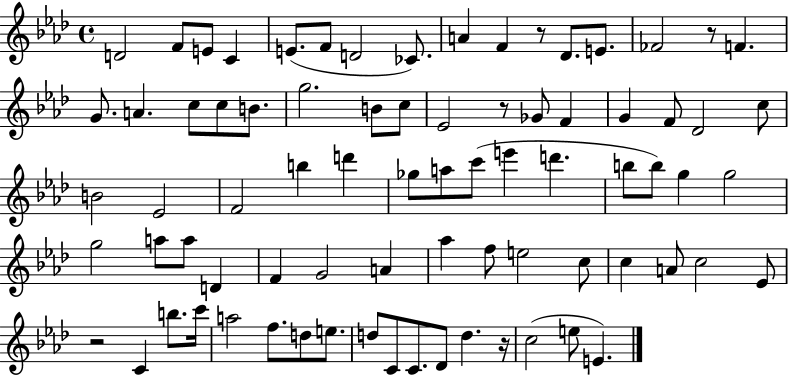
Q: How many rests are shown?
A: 5